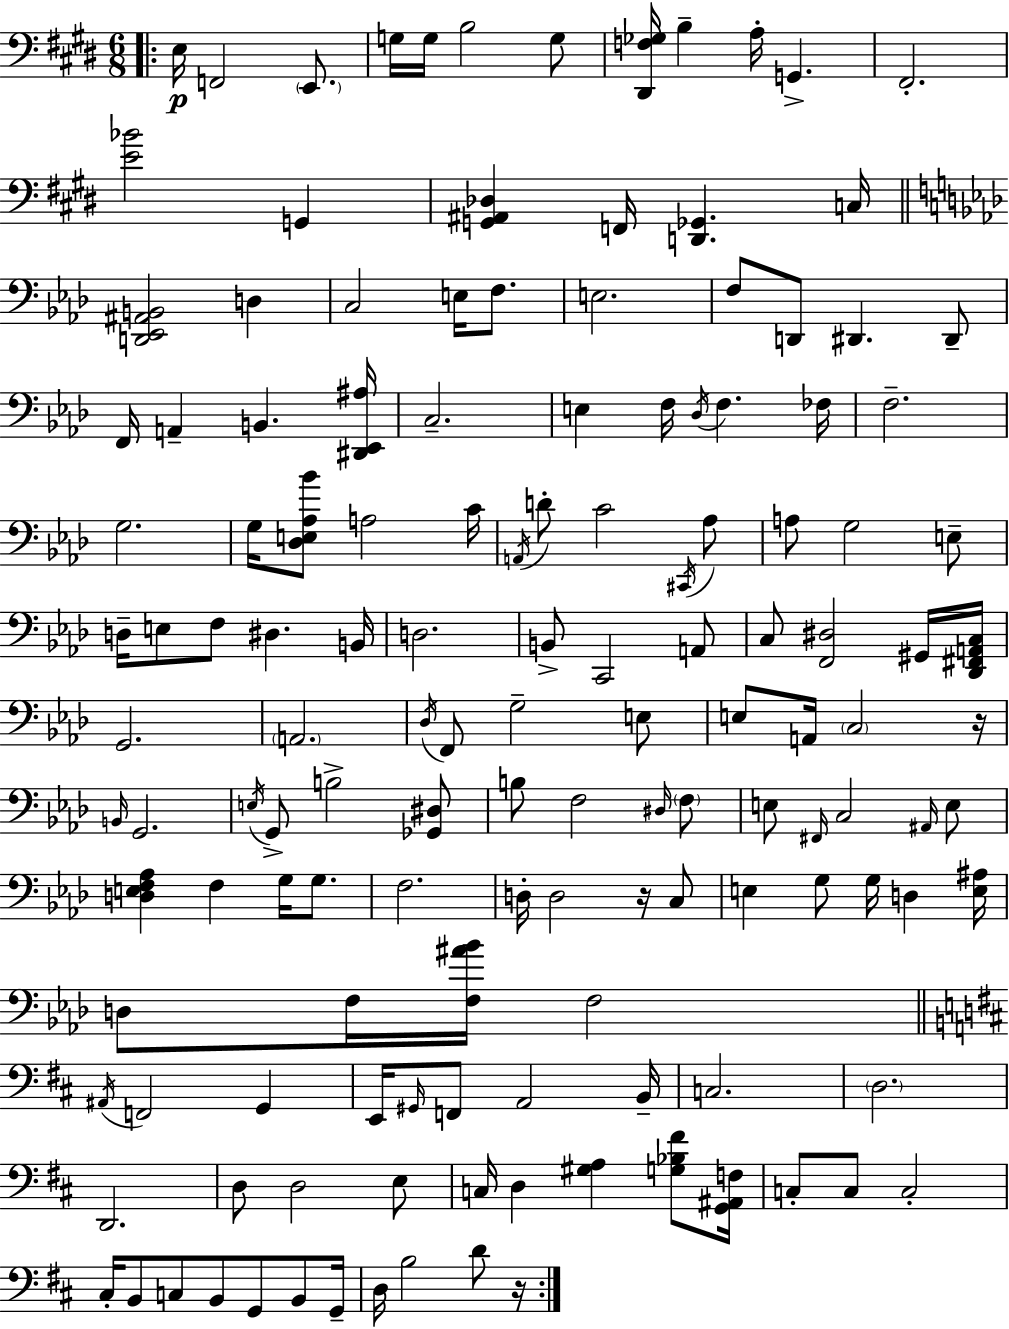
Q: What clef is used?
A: bass